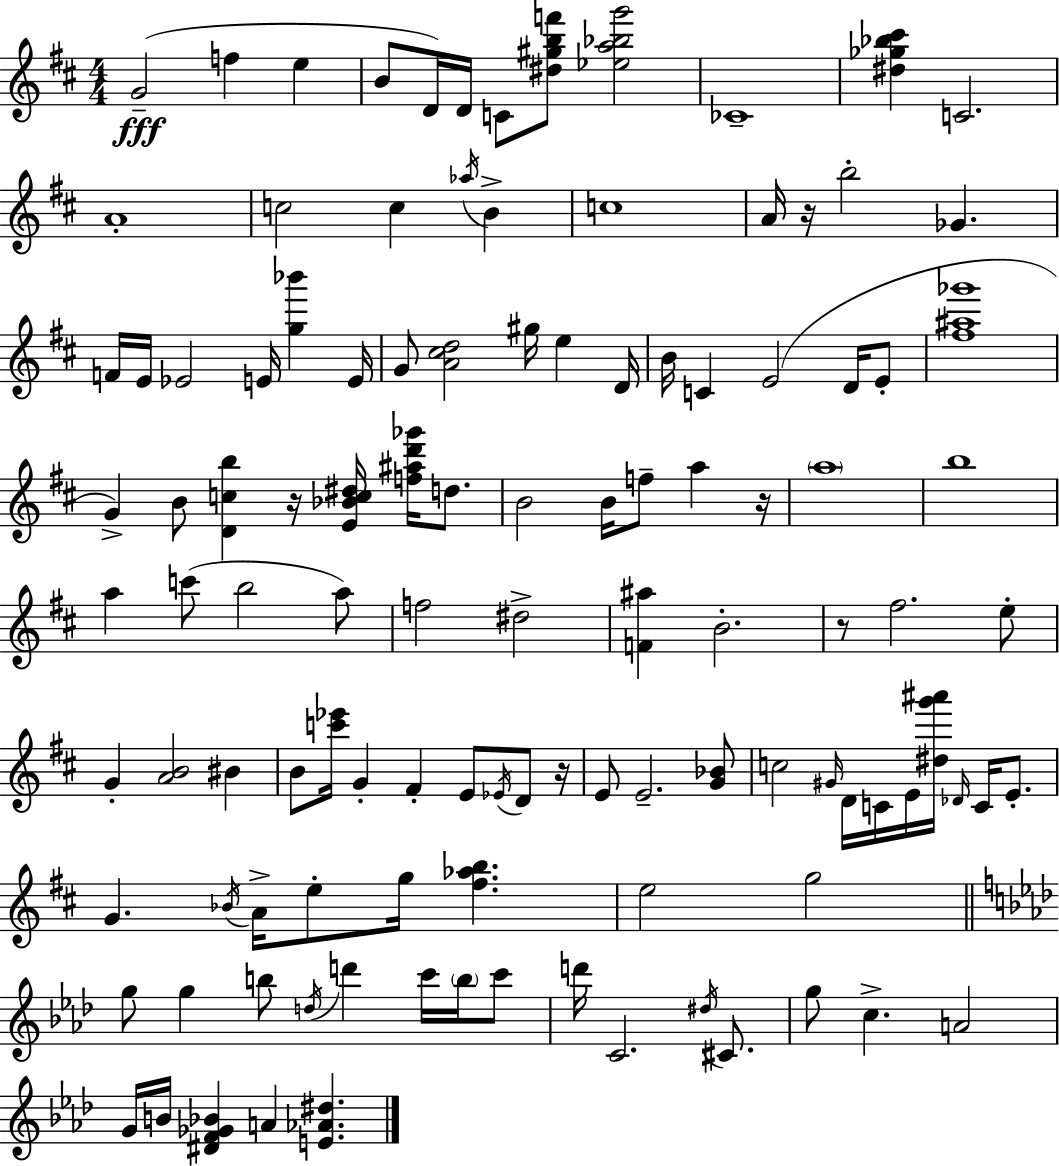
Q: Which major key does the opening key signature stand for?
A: D major